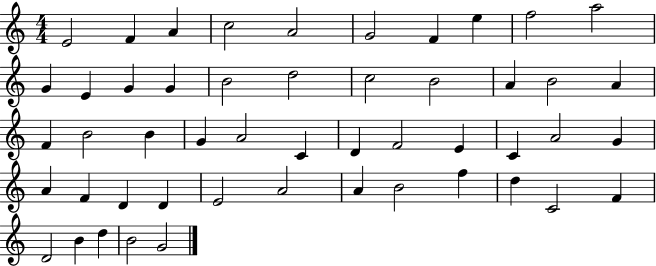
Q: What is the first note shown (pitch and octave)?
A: E4